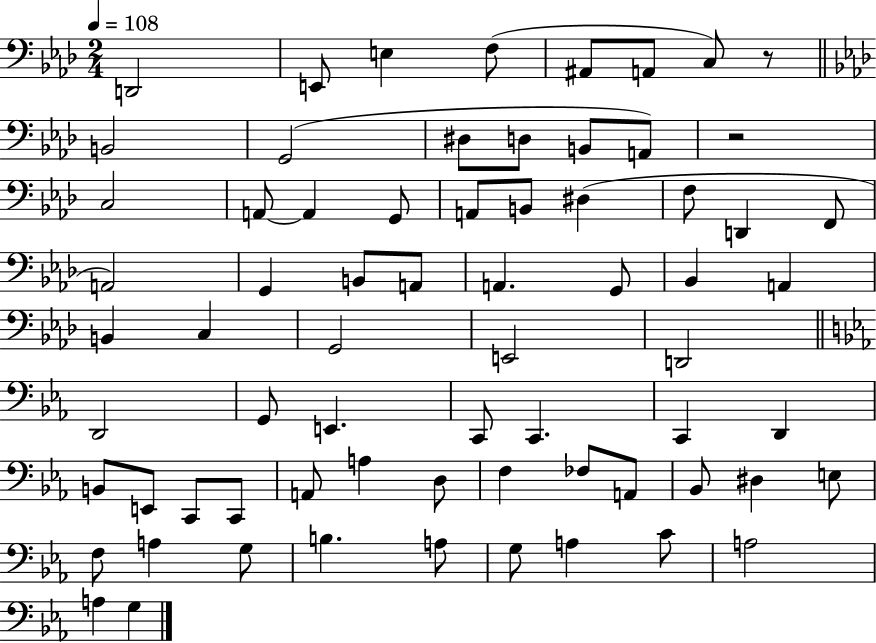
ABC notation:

X:1
T:
M:2/4
L:1/8
Q:1/4=108
K:Ab clef=bass
=D,,4 | =E,, =E,2 (F, | ^A,, =A,, C,) z ||
K:Fm clef=bass
=B,,4 | (G,,4 | ^D, =D, =B,, =A,,) | z4 |
C,4 | =A,,- =A,,2 G,, | =A,, =B,, (^D,2 | F, =D,,2 F,, |
=A,,4) | G,,2 =B,, =A,, | =A,,3 G,, | B,,2 =A,,2 |
=B,,2 C,2 | G,,4 | =E,,4 | =D,,4 ||
K:Cm clef=bass
D,,4 | G,, =E,,3 | C,, C,,3 | C,,2 D,,2 |
=B,, =E,, C,, C,, | =A,, =A,2 D, | F,2 _F, =A,, | B,, ^D,2 =E, |
F, =A,2 G, | =B,3 =A, | G, =A,2 C | =A,4 |
=A,2 G,2 |]